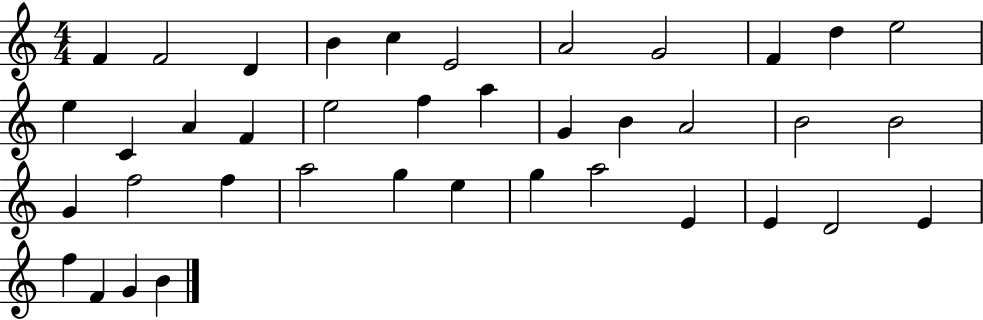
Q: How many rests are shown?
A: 0